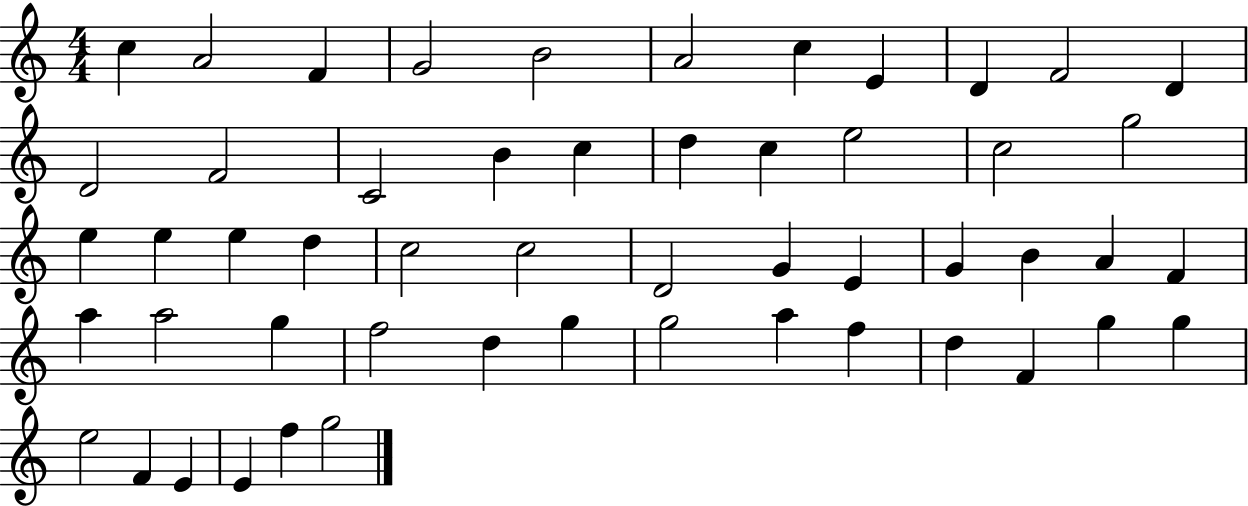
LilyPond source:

{
  \clef treble
  \numericTimeSignature
  \time 4/4
  \key c \major
  c''4 a'2 f'4 | g'2 b'2 | a'2 c''4 e'4 | d'4 f'2 d'4 | \break d'2 f'2 | c'2 b'4 c''4 | d''4 c''4 e''2 | c''2 g''2 | \break e''4 e''4 e''4 d''4 | c''2 c''2 | d'2 g'4 e'4 | g'4 b'4 a'4 f'4 | \break a''4 a''2 g''4 | f''2 d''4 g''4 | g''2 a''4 f''4 | d''4 f'4 g''4 g''4 | \break e''2 f'4 e'4 | e'4 f''4 g''2 | \bar "|."
}